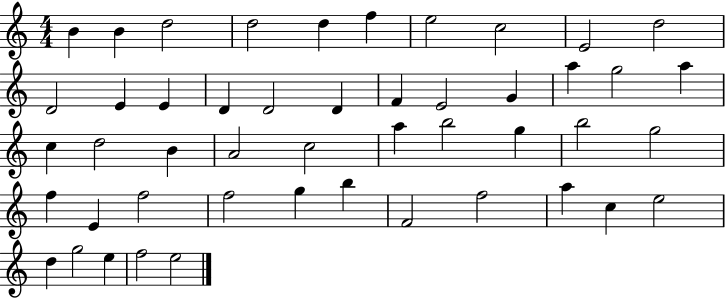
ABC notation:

X:1
T:
M:4/4
L:1/8
K:C
B2 B2 d4 | d4 d2 f2 | e4 c4 | E4 d4 |
D4 E2 E2 | D2 D4 D2 | F2 E4 G2 | a2 g4 a2 |
c2 d4 B2 | A4 c4 | a2 b4 g2 | b4 g4 |
f2 E2 f4 | f4 g2 b2 | F4 f4 | a2 c2 e4 |
d2 g4 e2 | f4 e4 |]